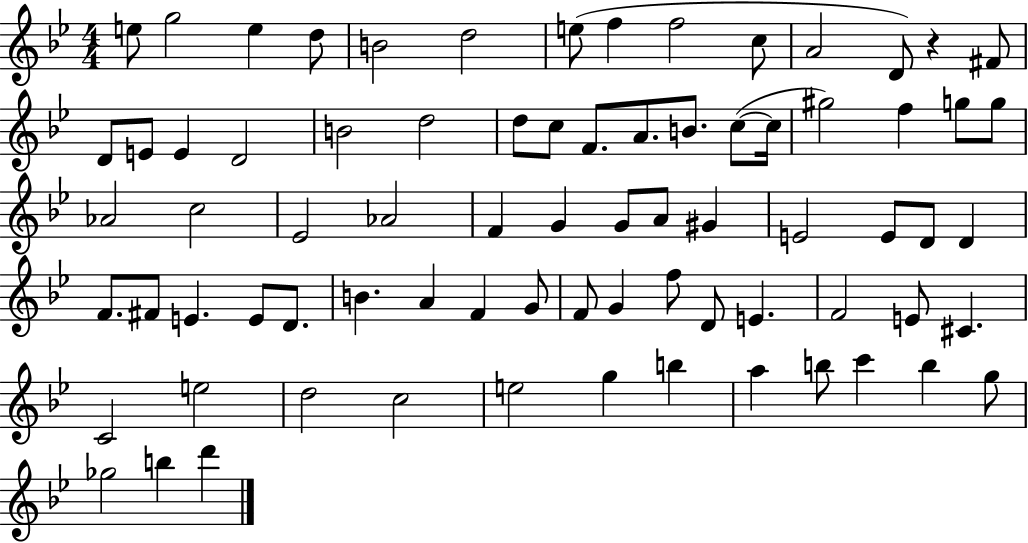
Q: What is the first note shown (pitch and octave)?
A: E5